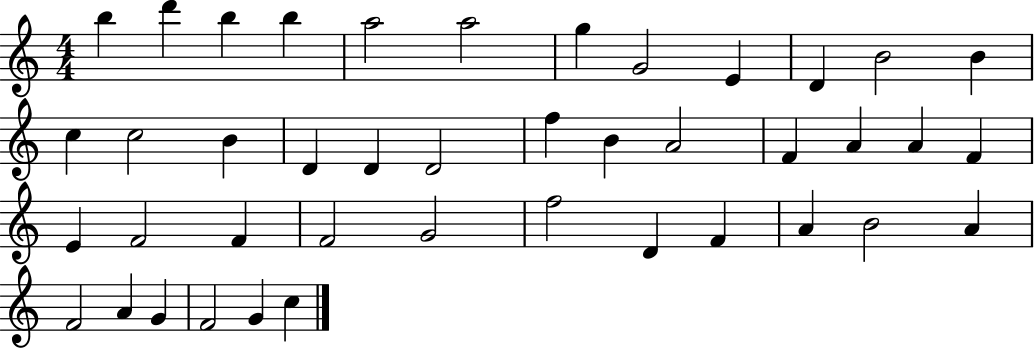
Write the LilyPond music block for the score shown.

{
  \clef treble
  \numericTimeSignature
  \time 4/4
  \key c \major
  b''4 d'''4 b''4 b''4 | a''2 a''2 | g''4 g'2 e'4 | d'4 b'2 b'4 | \break c''4 c''2 b'4 | d'4 d'4 d'2 | f''4 b'4 a'2 | f'4 a'4 a'4 f'4 | \break e'4 f'2 f'4 | f'2 g'2 | f''2 d'4 f'4 | a'4 b'2 a'4 | \break f'2 a'4 g'4 | f'2 g'4 c''4 | \bar "|."
}